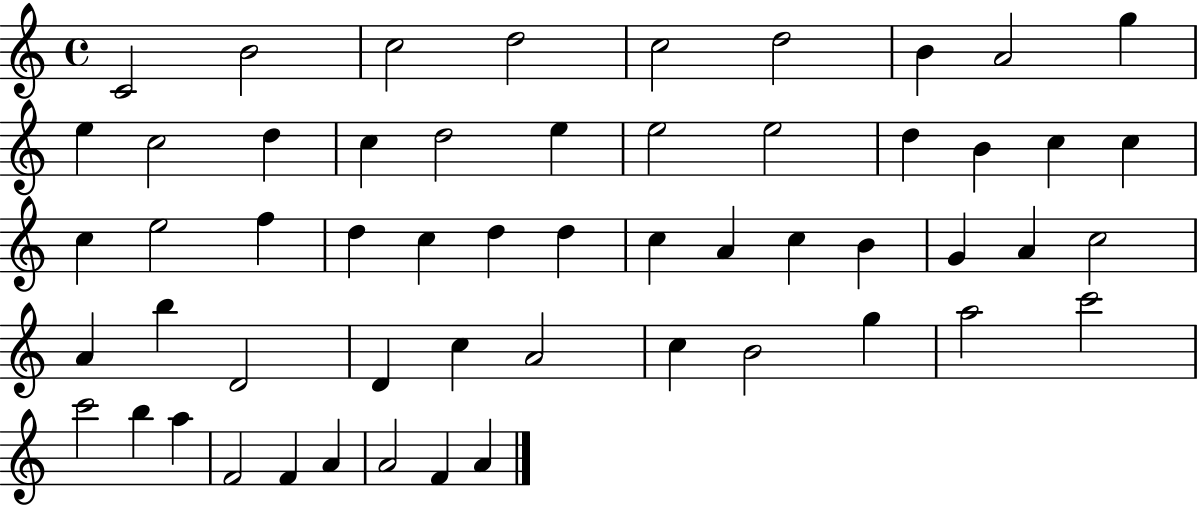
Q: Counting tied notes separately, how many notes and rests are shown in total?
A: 55